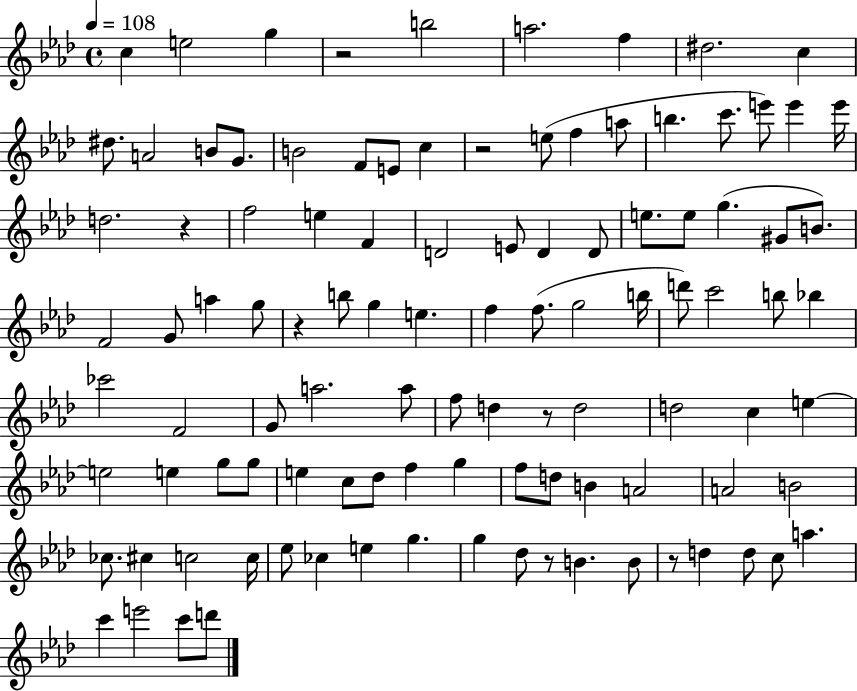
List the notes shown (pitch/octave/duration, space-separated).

C5/q E5/h G5/q R/h B5/h A5/h. F5/q D#5/h. C5/q D#5/e. A4/h B4/e G4/e. B4/h F4/e E4/e C5/q R/h E5/e F5/q A5/e B5/q. C6/e. E6/e E6/q E6/s D5/h. R/q F5/h E5/q F4/q D4/h E4/e D4/q D4/e E5/e. E5/e G5/q. G#4/e B4/e. F4/h G4/e A5/q G5/e R/q B5/e G5/q E5/q. F5/q F5/e. G5/h B5/s D6/e C6/h B5/e Bb5/q Cb6/h F4/h G4/e A5/h. A5/e F5/e D5/q R/e D5/h D5/h C5/q E5/q E5/h E5/q G5/e G5/e E5/q C5/e Db5/e F5/q G5/q F5/e D5/e B4/q A4/h A4/h B4/h Cb5/e. C#5/q C5/h C5/s Eb5/e Cb5/q E5/q G5/q. G5/q Db5/e R/e B4/q. B4/e R/e D5/q D5/e C5/e A5/q. C6/q E6/h C6/e D6/e